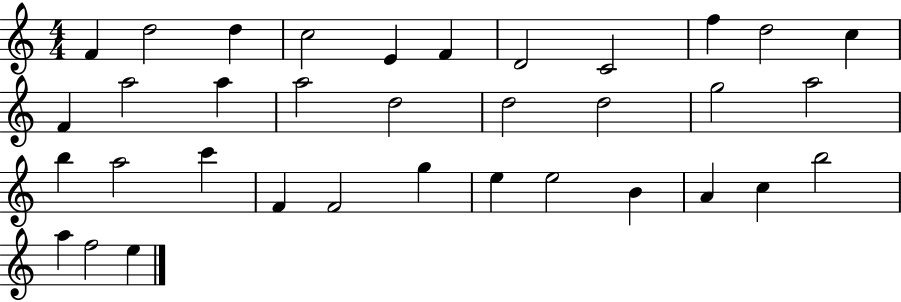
{
  \clef treble
  \numericTimeSignature
  \time 4/4
  \key c \major
  f'4 d''2 d''4 | c''2 e'4 f'4 | d'2 c'2 | f''4 d''2 c''4 | \break f'4 a''2 a''4 | a''2 d''2 | d''2 d''2 | g''2 a''2 | \break b''4 a''2 c'''4 | f'4 f'2 g''4 | e''4 e''2 b'4 | a'4 c''4 b''2 | \break a''4 f''2 e''4 | \bar "|."
}